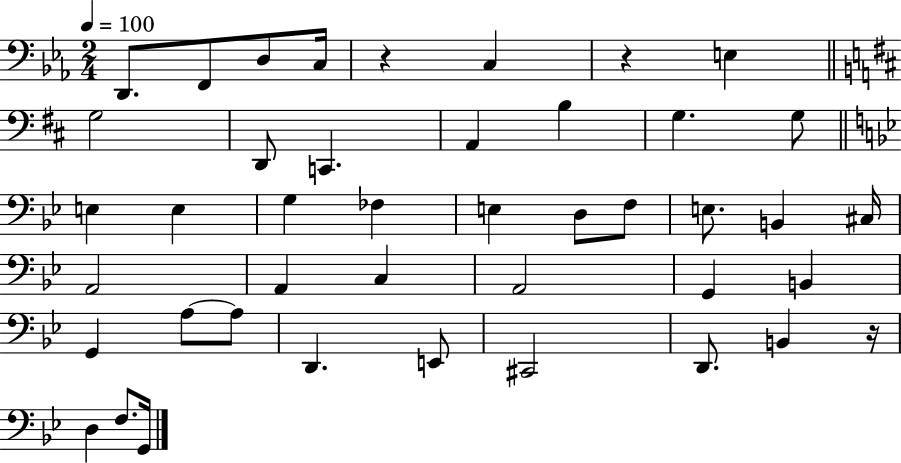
{
  \clef bass
  \numericTimeSignature
  \time 2/4
  \key ees \major
  \tempo 4 = 100
  d,8. f,8 d8 c16 | r4 c4 | r4 e4 | \bar "||" \break \key b \minor g2 | d,8 c,4. | a,4 b4 | g4. g8 | \break \bar "||" \break \key bes \major e4 e4 | g4 fes4 | e4 d8 f8 | e8. b,4 cis16 | \break a,2 | a,4 c4 | a,2 | g,4 b,4 | \break g,4 a8~ a8 | d,4. e,8 | cis,2 | d,8. b,4 r16 | \break d4 f8. g,16 | \bar "|."
}